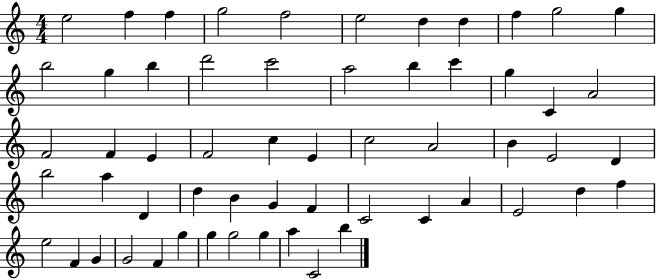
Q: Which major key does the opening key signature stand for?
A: C major